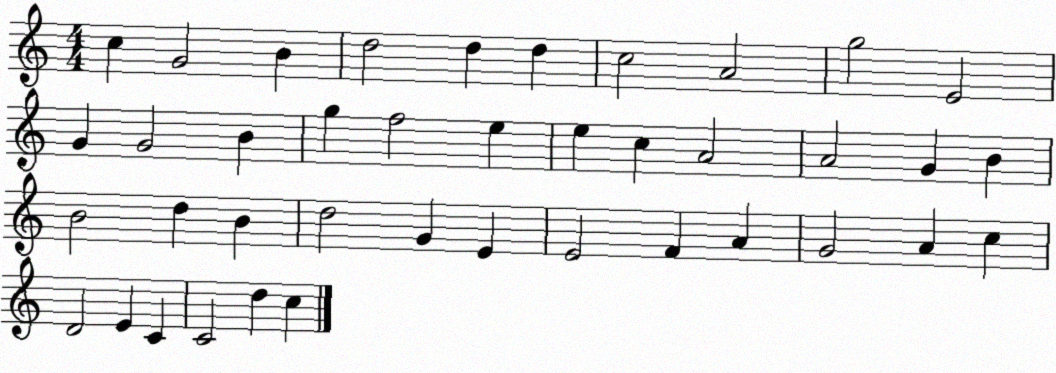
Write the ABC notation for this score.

X:1
T:
M:4/4
L:1/8
K:C
c2 G4 B2 | d4 d2 d2 | c4 A4 | g4 E4 |
G2 G4 B2 | g2 f4 e2 | e2 c2 A4 | A4 G2 B2 |
B4 d2 B2 | d4 G2 E2 | E4 F2 A2 | G4 A2 c2 |
D4 E2 C2 | C4 d2 c2 |]